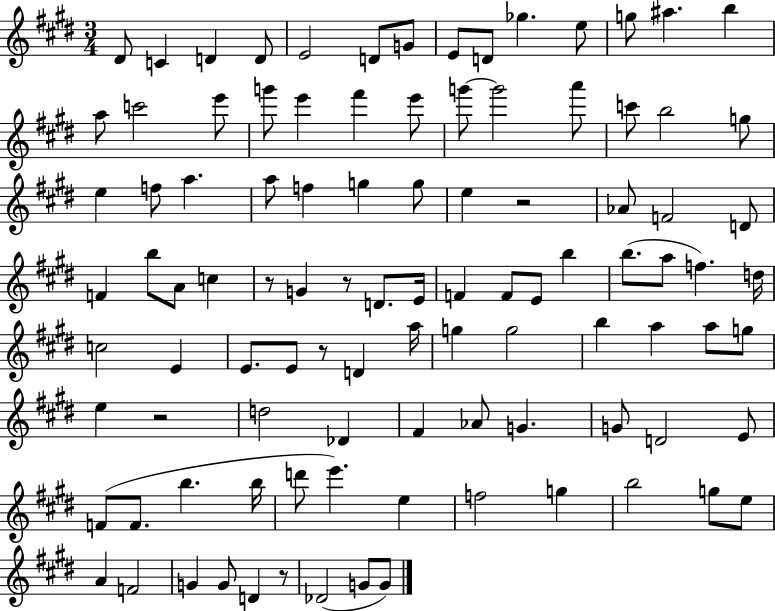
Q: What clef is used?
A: treble